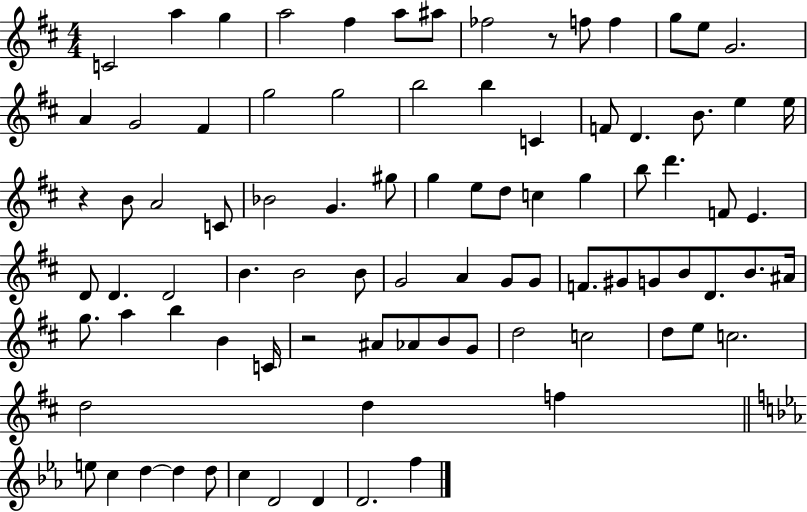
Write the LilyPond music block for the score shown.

{
  \clef treble
  \numericTimeSignature
  \time 4/4
  \key d \major
  c'2 a''4 g''4 | a''2 fis''4 a''8 ais''8 | fes''2 r8 f''8 f''4 | g''8 e''8 g'2. | \break a'4 g'2 fis'4 | g''2 g''2 | b''2 b''4 c'4 | f'8 d'4. b'8. e''4 e''16 | \break r4 b'8 a'2 c'8 | bes'2 g'4. gis''8 | g''4 e''8 d''8 c''4 g''4 | b''8 d'''4. f'8 e'4. | \break d'8 d'4. d'2 | b'4. b'2 b'8 | g'2 a'4 g'8 g'8 | f'8. gis'8 g'8 b'8 d'8. b'8. ais'16 | \break g''8. a''4 b''4 b'4 c'16 | r2 ais'8 aes'8 b'8 g'8 | d''2 c''2 | d''8 e''8 c''2. | \break d''2 d''4 f''4 | \bar "||" \break \key c \minor e''8 c''4 d''4~ d''4 d''8 | c''4 d'2 d'4 | d'2. f''4 | \bar "|."
}